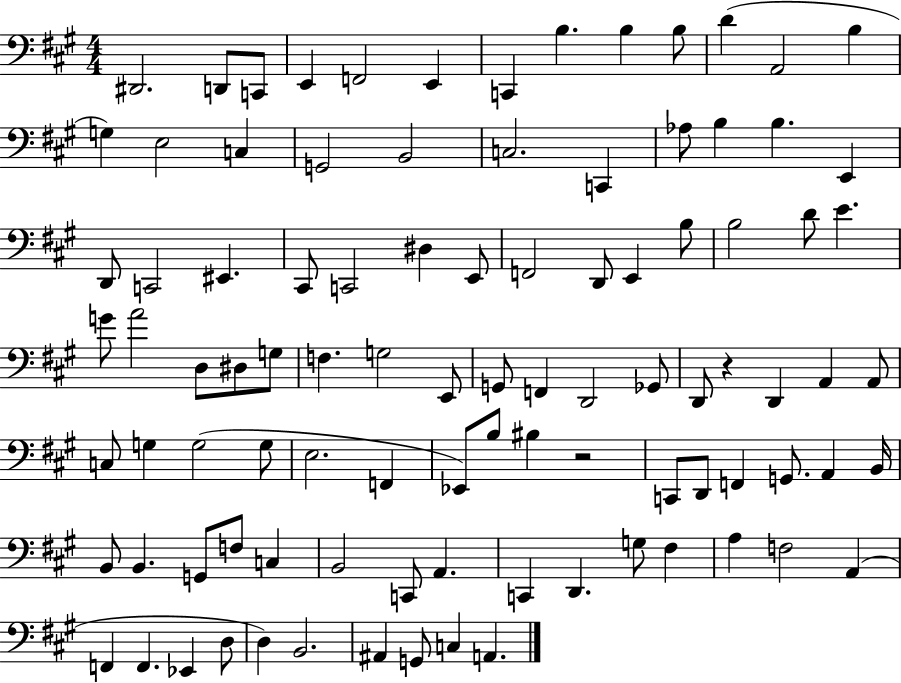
D#2/h. D2/e C2/e E2/q F2/h E2/q C2/q B3/q. B3/q B3/e D4/q A2/h B3/q G3/q E3/h C3/q G2/h B2/h C3/h. C2/q Ab3/e B3/q B3/q. E2/q D2/e C2/h E#2/q. C#2/e C2/h D#3/q E2/e F2/h D2/e E2/q B3/e B3/h D4/e E4/q. G4/e A4/h D3/e D#3/e G3/e F3/q. G3/h E2/e G2/e F2/q D2/h Gb2/e D2/e R/q D2/q A2/q A2/e C3/e G3/q G3/h G3/e E3/h. F2/q Eb2/e B3/e B#3/q R/h C2/e D2/e F2/q G2/e. A2/q B2/s B2/e B2/q. G2/e F3/e C3/q B2/h C2/e A2/q. C2/q D2/q. G3/e F#3/q A3/q F3/h A2/q F2/q F2/q. Eb2/q D3/e D3/q B2/h. A#2/q G2/e C3/q A2/q.